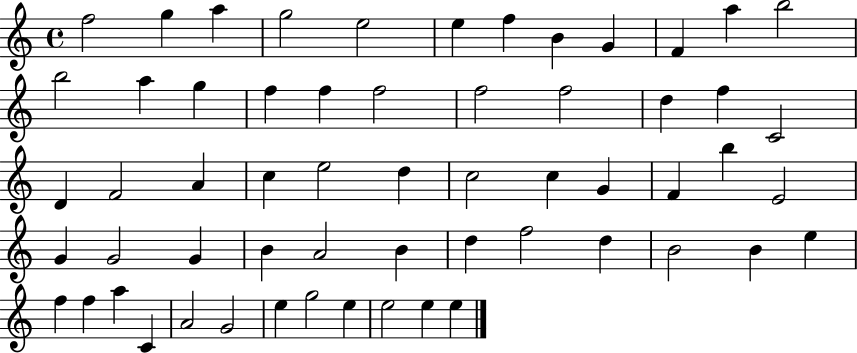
{
  \clef treble
  \time 4/4
  \defaultTimeSignature
  \key c \major
  f''2 g''4 a''4 | g''2 e''2 | e''4 f''4 b'4 g'4 | f'4 a''4 b''2 | \break b''2 a''4 g''4 | f''4 f''4 f''2 | f''2 f''2 | d''4 f''4 c'2 | \break d'4 f'2 a'4 | c''4 e''2 d''4 | c''2 c''4 g'4 | f'4 b''4 e'2 | \break g'4 g'2 g'4 | b'4 a'2 b'4 | d''4 f''2 d''4 | b'2 b'4 e''4 | \break f''4 f''4 a''4 c'4 | a'2 g'2 | e''4 g''2 e''4 | e''2 e''4 e''4 | \break \bar "|."
}